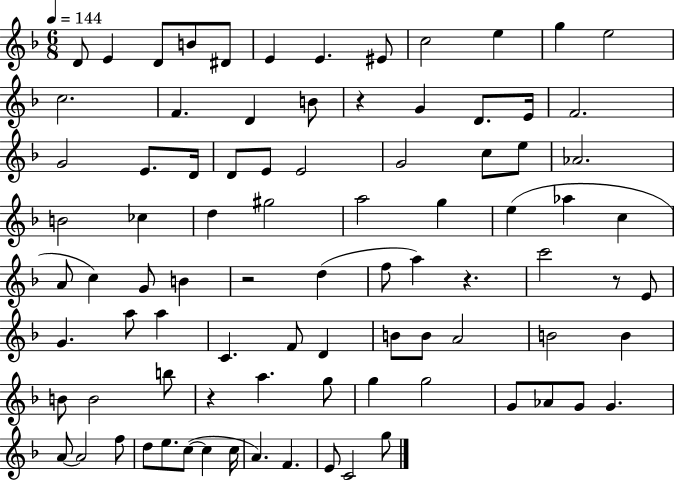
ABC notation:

X:1
T:
M:6/8
L:1/8
Q:1/4=144
K:F
D E2 D =B ^D | E2 E3 ^E | c4 e2 | g2 e4 |
c6 | F3 D2 =B | z2 G2 D3/2 E/2 | F6 |
G4 E3/2 D/2 | D E E4 | G4 c e | _A6 |
=B4 _c2 | d2 ^g4 | a4 g2 | (e2 _a2 c2 |
A c2) G =B2 | z4 (d2 | f a2) z3 | c'4 z E |
G3 a a2 | C3 F D2 | =B =B A4 | =B4 =B2 |
=B =B4 =b | z2 a3 g | g2 g4 | G _A G G3 |
A- A4 f | d e3/2 (c- c2 c/2 | A3) F3 | E C4 g |]